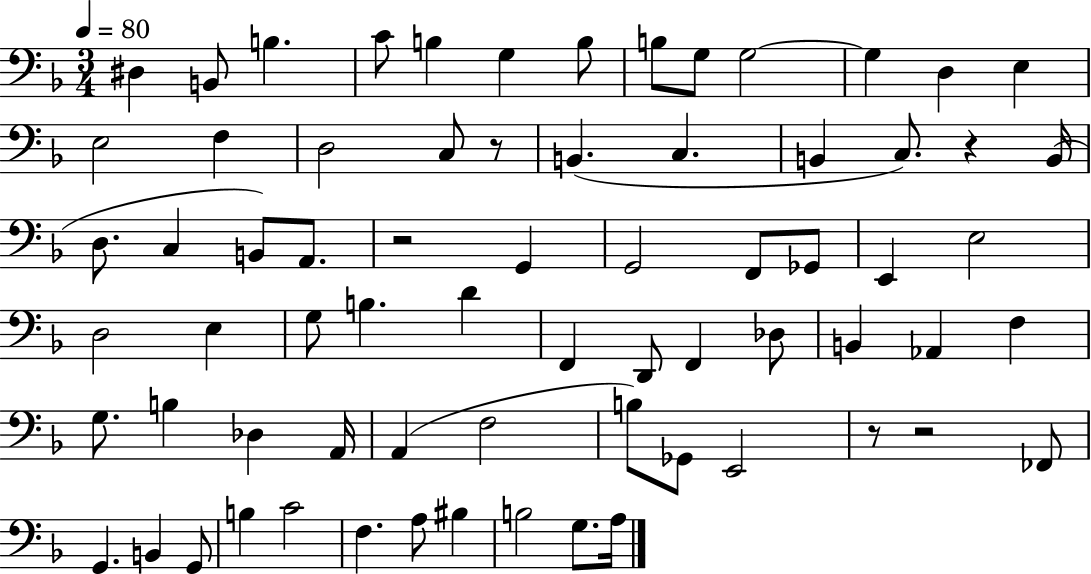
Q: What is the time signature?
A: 3/4